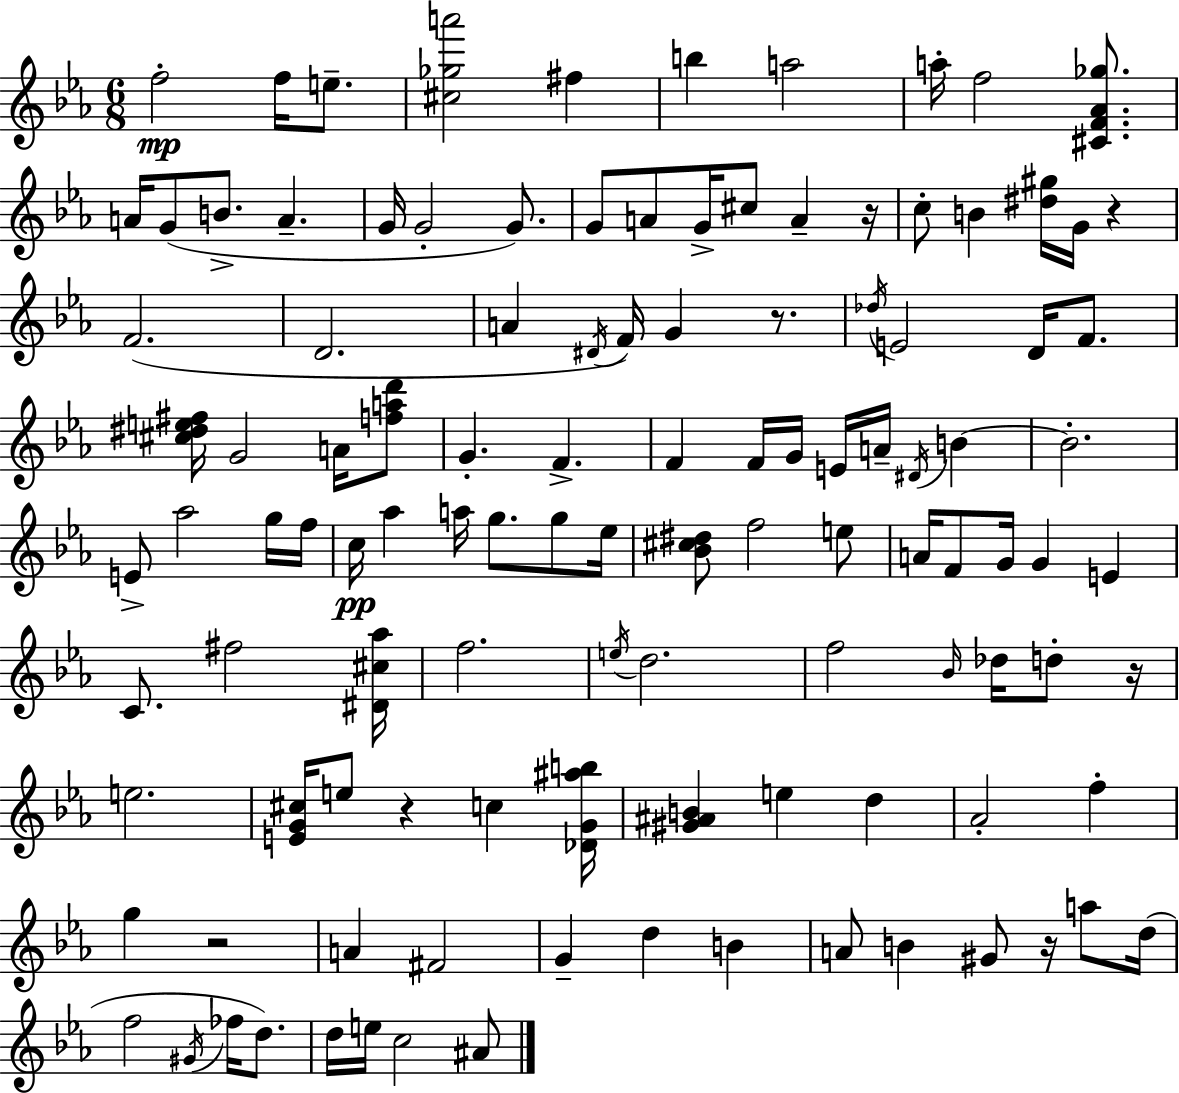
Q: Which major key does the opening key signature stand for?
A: Eb major